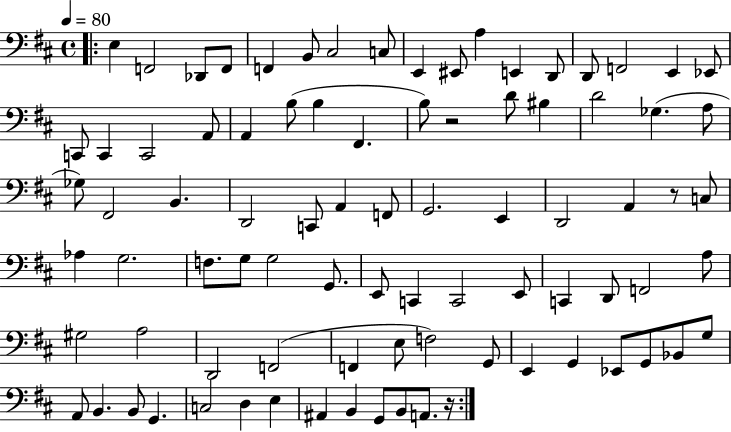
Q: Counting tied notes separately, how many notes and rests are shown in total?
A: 86